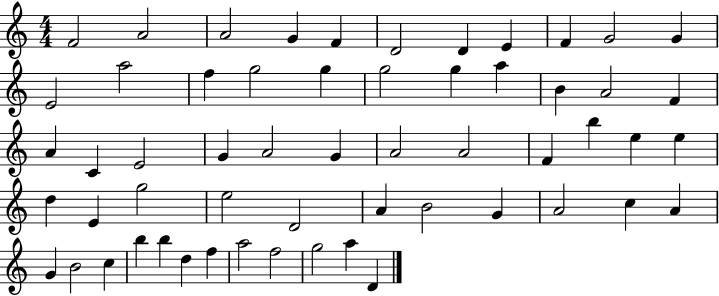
F4/h A4/h A4/h G4/q F4/q D4/h D4/q E4/q F4/q G4/h G4/q E4/h A5/h F5/q G5/h G5/q G5/h G5/q A5/q B4/q A4/h F4/q A4/q C4/q E4/h G4/q A4/h G4/q A4/h A4/h F4/q B5/q E5/q E5/q D5/q E4/q G5/h E5/h D4/h A4/q B4/h G4/q A4/h C5/q A4/q G4/q B4/h C5/q B5/q B5/q D5/q F5/q A5/h F5/h G5/h A5/q D4/q